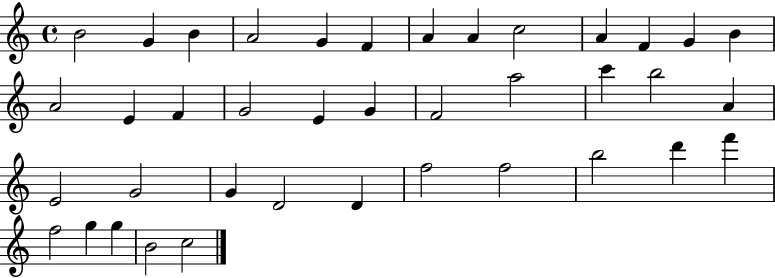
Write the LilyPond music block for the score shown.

{
  \clef treble
  \time 4/4
  \defaultTimeSignature
  \key c \major
  b'2 g'4 b'4 | a'2 g'4 f'4 | a'4 a'4 c''2 | a'4 f'4 g'4 b'4 | \break a'2 e'4 f'4 | g'2 e'4 g'4 | f'2 a''2 | c'''4 b''2 a'4 | \break e'2 g'2 | g'4 d'2 d'4 | f''2 f''2 | b''2 d'''4 f'''4 | \break f''2 g''4 g''4 | b'2 c''2 | \bar "|."
}